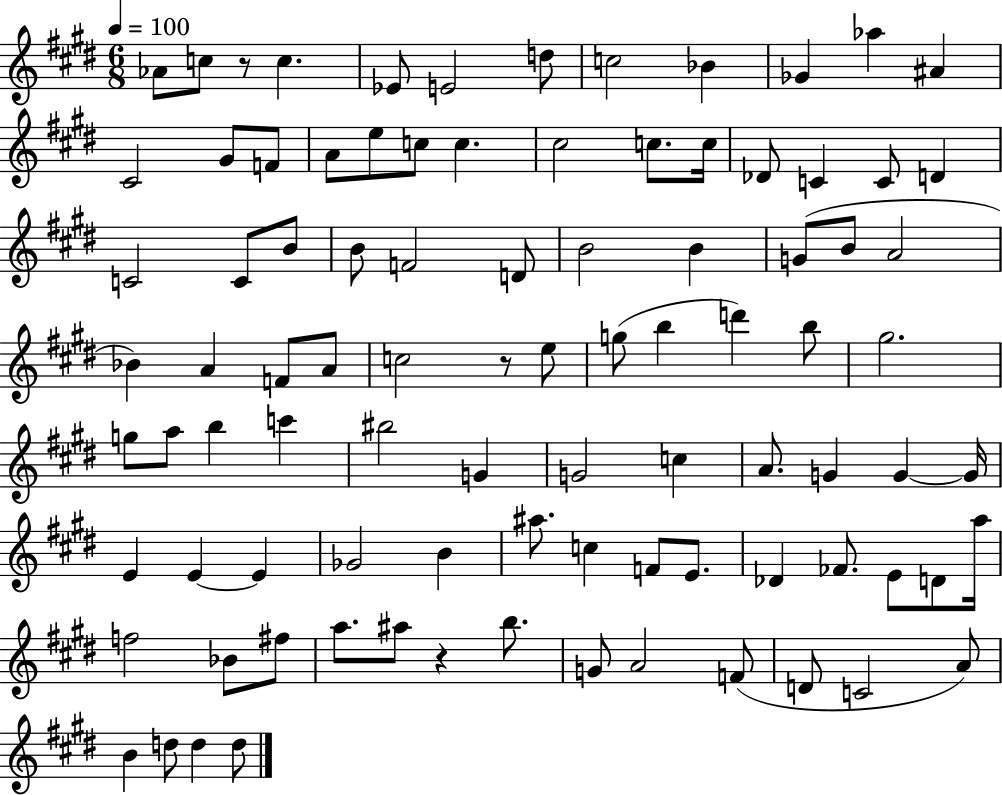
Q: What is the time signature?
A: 6/8